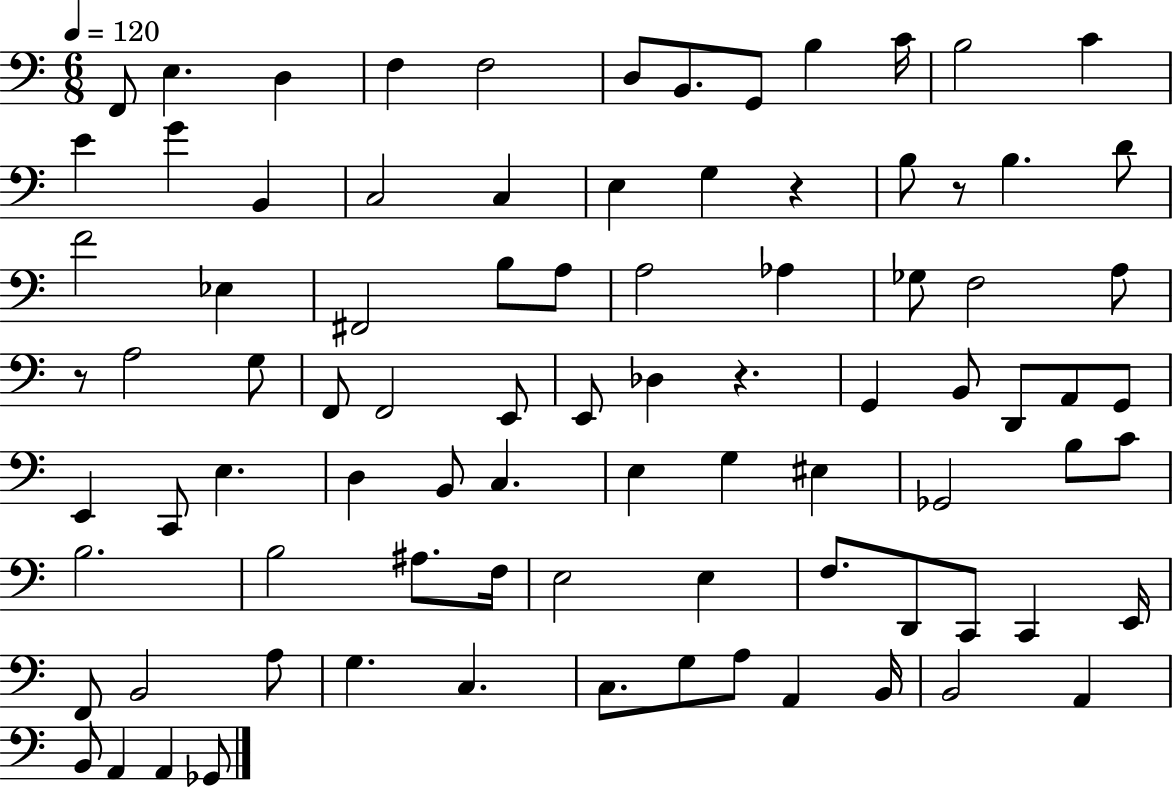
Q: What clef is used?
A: bass